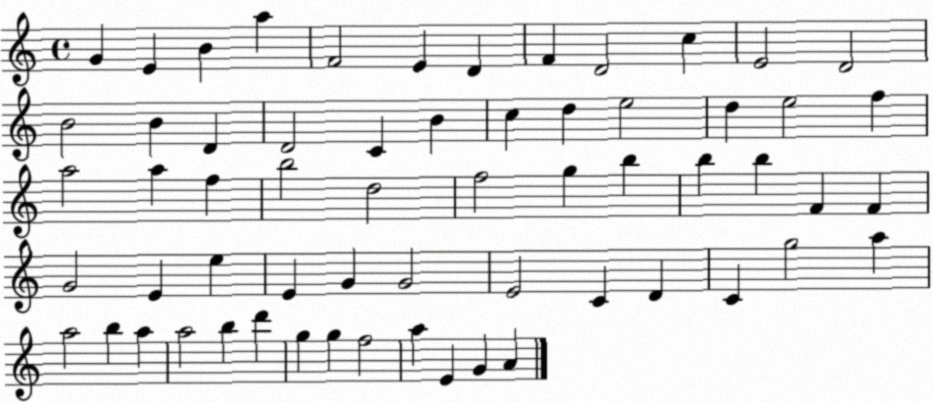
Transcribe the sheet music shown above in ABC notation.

X:1
T:
M:C
L:1/8
K:C
G2 E2 B2 a2 | F4 E2 D2 | F2 D4 c2 | E4 D4 |
B4 B2 D2 | D4 C2 B2 | c2 d2 e4 | d2 e4 f2 |
a4 a2 f2 | b4 d4 | f4 g2 b2 | b2 b2 F2 F2 |
G4 E2 e2 | E2 G2 G4 | E4 C2 D2 | C2 g4 a2 |
a4 b2 a2 | a4 b2 d'2 | g2 g2 f4 | a2 E2 G2 A2 |]